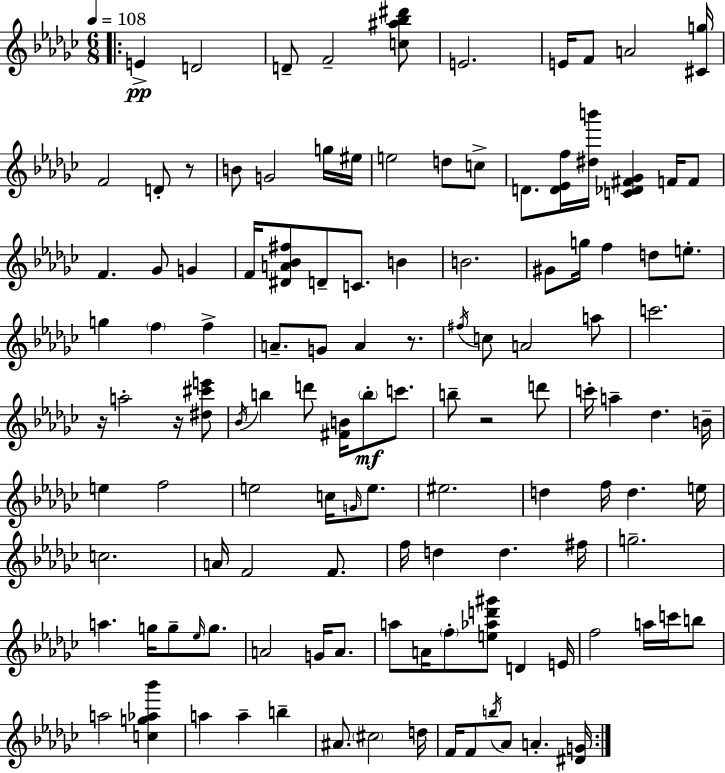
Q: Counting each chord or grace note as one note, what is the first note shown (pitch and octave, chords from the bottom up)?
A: E4